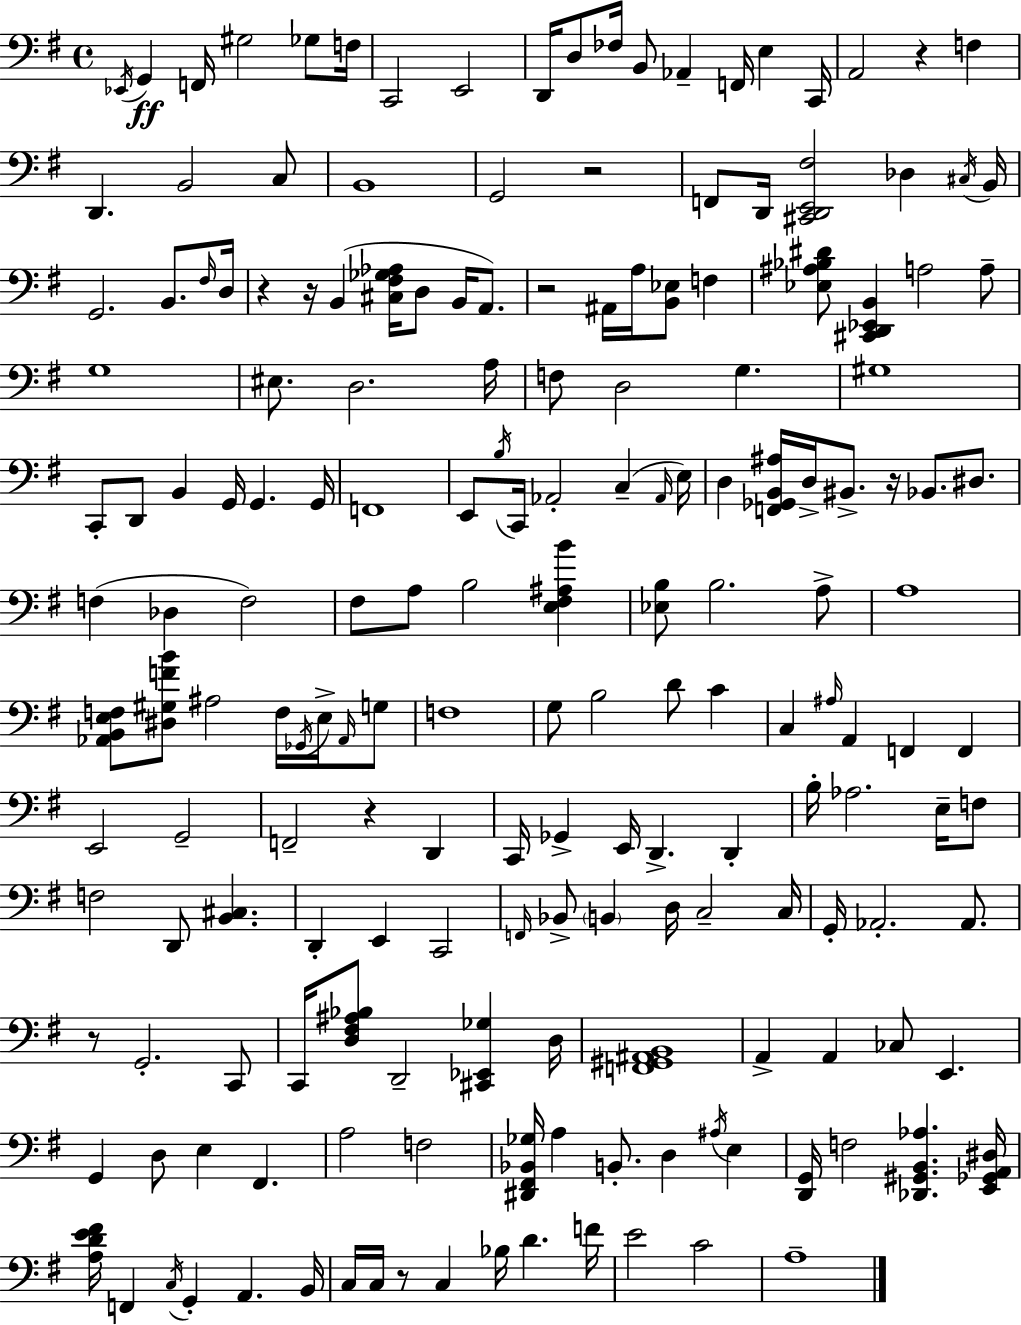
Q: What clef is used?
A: bass